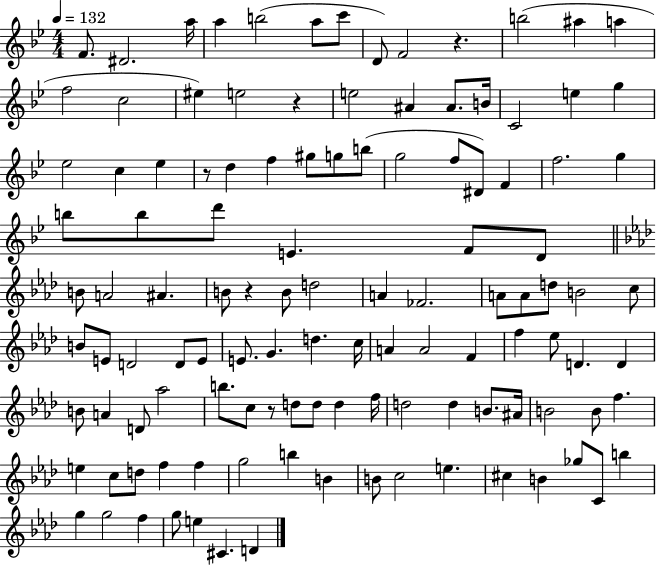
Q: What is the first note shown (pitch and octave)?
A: F4